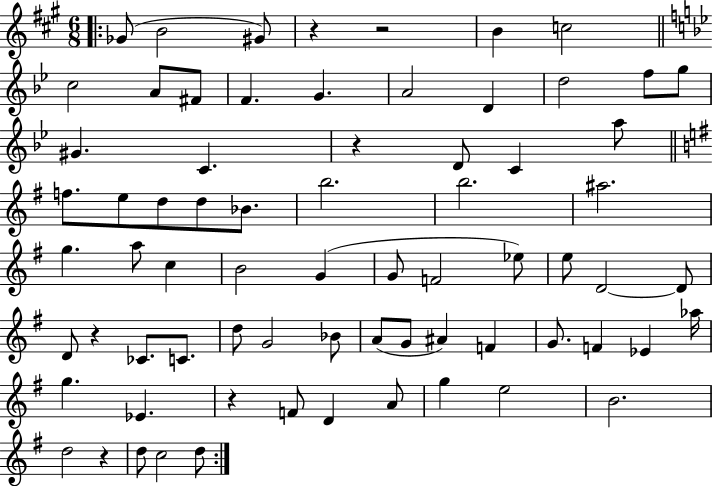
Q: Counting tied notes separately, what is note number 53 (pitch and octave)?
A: Ab5